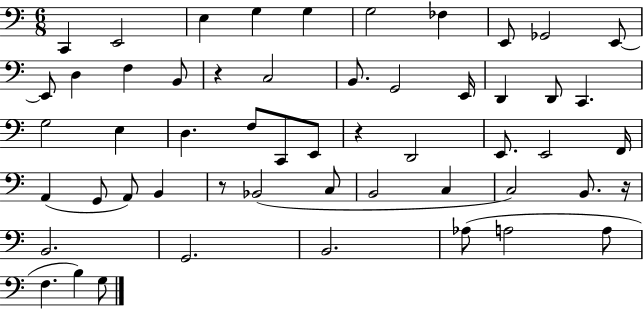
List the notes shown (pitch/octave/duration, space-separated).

C2/q E2/h E3/q G3/q G3/q G3/h Fb3/q E2/e Gb2/h E2/e E2/e D3/q F3/q B2/e R/q C3/h B2/e. G2/h E2/s D2/q D2/e C2/q. G3/h E3/q D3/q. F3/e C2/e E2/e R/q D2/h E2/e. E2/h F2/s A2/q G2/e A2/e B2/q R/e Bb2/h C3/e B2/h C3/q C3/h B2/e. R/s B2/h. G2/h. B2/h. Ab3/e A3/h A3/e F3/q. B3/q G3/e